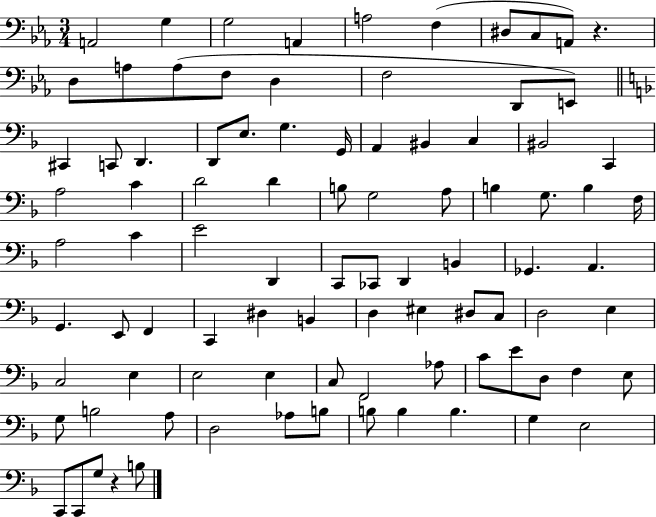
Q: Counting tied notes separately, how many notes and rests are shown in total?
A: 91